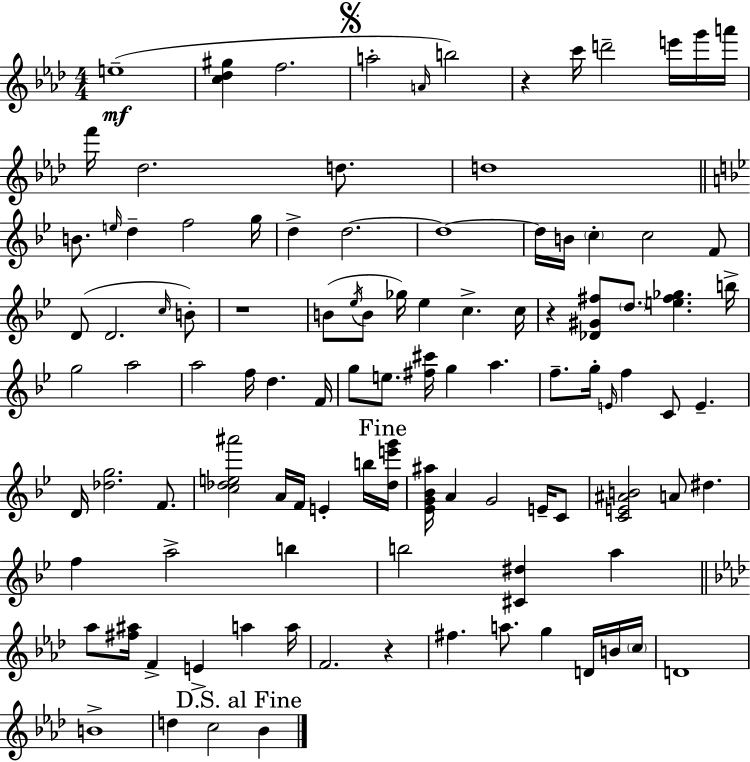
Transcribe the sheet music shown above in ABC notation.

X:1
T:
M:4/4
L:1/8
K:Fm
(!mf!!tenuto!=e8 | [cd^g]2 f6 !segno!| .=a4 {=A/2} =b4) | z2 c'/2 !tenuto!=d'4 =e'/2 g'/2 =a'/2 |
f'/2 d6 =d3/2 | =d8 ||
K:Gm
=B3/2 {=e/2} !tenuto!d2 f4 g/2 | !accent!d2 d6- | d8- | d/2 =B/2 .c2 c4 F |
(D D6 {c/2} .=B) | z8 | (=B {/e/2} =B _g/2) e2 !accent!c3 c/2 | z2 [_D^G^f] =d3/2 [=e^f_g]3 !accent!=b/2 |
g4 a4 | a4 f/2 d3 F/2 | g =e3/2 [^f^c']/2 g2 a3 | !tenuto!f3/2 .g/2 {=E/2} f2 C !tenuto!=E3 |
D/2 [_dg]6 F3/2 | [c_d=e^a']4 =A/2 F/2 .=E2 =b/2 [_d=e'g']/2 "^Fine"| [EGB^a]/2 =A2 G4 !tenuto!=E/2 C | [C=E^A=B]4 =A ^d3 |
f2 !accent!a4 =b2 | =b4 [^C^d]2 a2 ||
K:Ab
a [^f^a]/2 !accent!=F2 !accent!=E2 =a2 =a/2 | F6 z2 | ^f3 =a3/2 g2 =D/2 =B/2 c/2 | =D8 |
!accent!=B8 | =d2 c4 B2 "^D.S. al Fine"|]